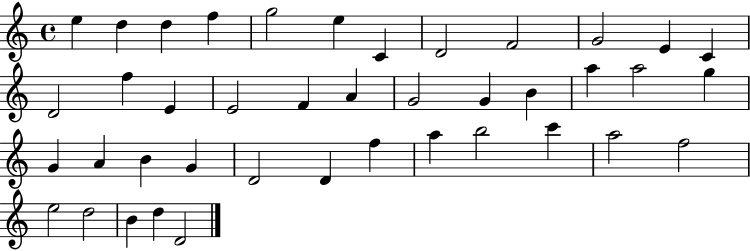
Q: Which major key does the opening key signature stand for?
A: C major